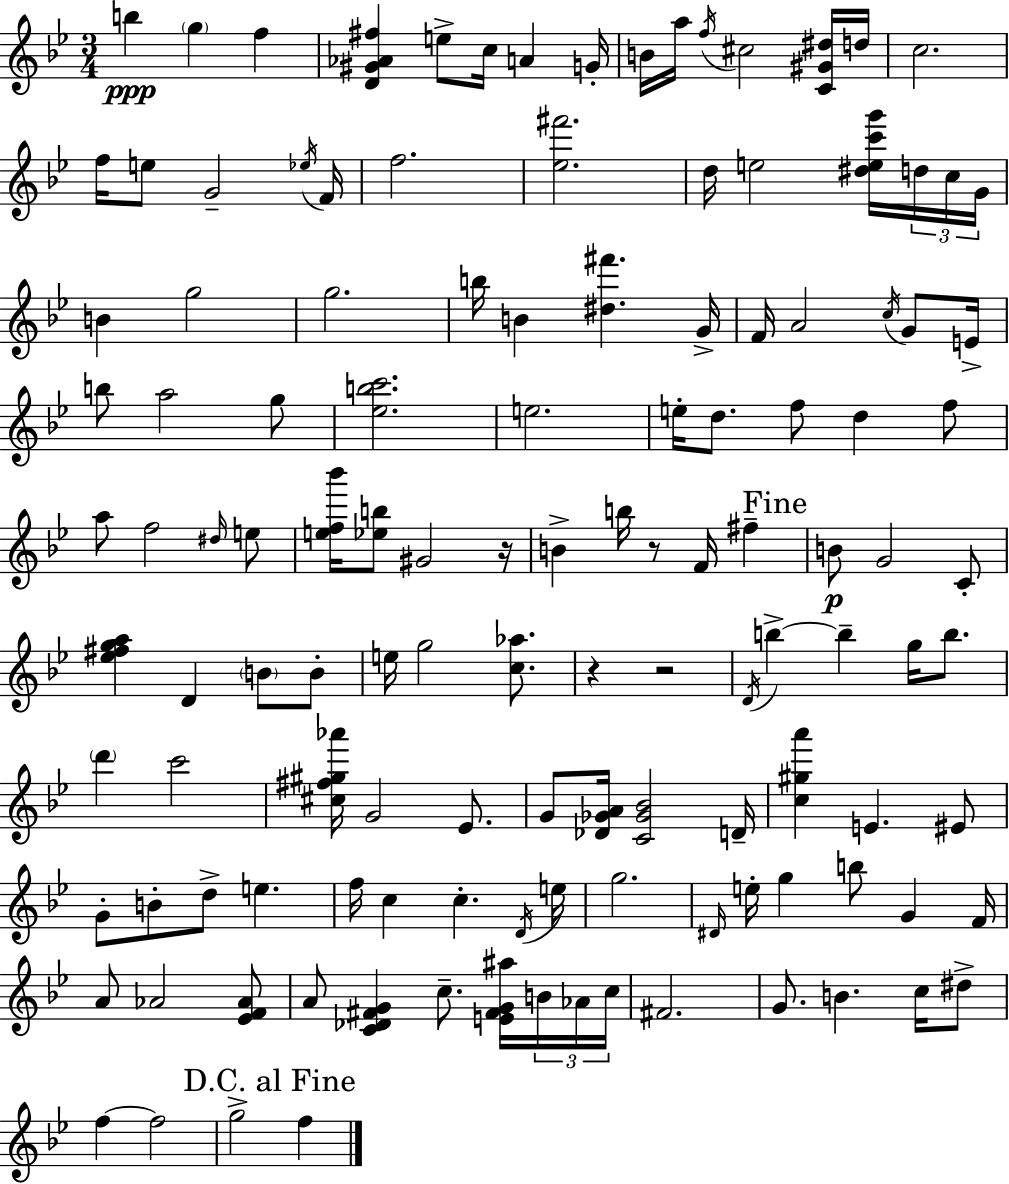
X:1
T:
M:3/4
L:1/8
K:Gm
!ppp!=b2 g2 f2 | [D^G_A^f]2 !accent!=e c/2 =A2 .=G/2 | =B/2 a/2 {/f/2} ^c4 [=C^G^d]/2 =d/2 | c6 |
f/2 =e !tenuto!G4 {/_e/2} F/2 | f6 | [e^f']6 | d/2 =e4 [^d=ec'g']/2 (3=d/2 c/2 G/2 |
=B2 g4 | g6 | =b/2 =B2 [^d^f']3 !accent!G/2 | F/2 A4 {/c/2} G !accent!=E/2 |
=b a4 g | [e=bc']6 | =e6 | .=e/2 d3/2 f d2 f |
a f4 {^d/2} =e | [=efb']/2 [_e=b] ^G4 z/2 | !accent!=B2 =b/2 z F/2 !tenuto!^f2 "^Fine"| !p!=B G4 .C |
[e^fga]2 D2 =B .=B | =e/2 g4 [c_a]3/2 | z2 z4 | {/D/2} !accent!=b2- !tenuto!=b2 g/2 =b3/2 |
d'2 c'4 | [^c^f^g_a']/2 =G4 E3/2 | G [_D_GA]/2 [C_GB]4 !tenuto!=D/2 | [c^ga']2 =E3 ^E |
.G .=B !accent!d =e3 | f/2 c2 .c3 {/D/2} =e/2 | g6 | {^D/2} .=e/2 g2 =b G2 F/2 |
A _A4 [EF_A] | A [C_D^FG]2 !tenuto!c3/2 [=E^FG^a]/2 (3=B/2 _A/2 c/2 | ^F6 | G3/2 =B3 c/2 !accent!^d |
f2- f4 | !accent!g4 f2 "^D.C. al Fine"|]